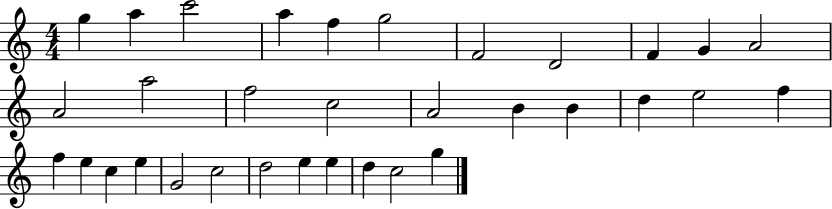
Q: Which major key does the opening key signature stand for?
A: C major